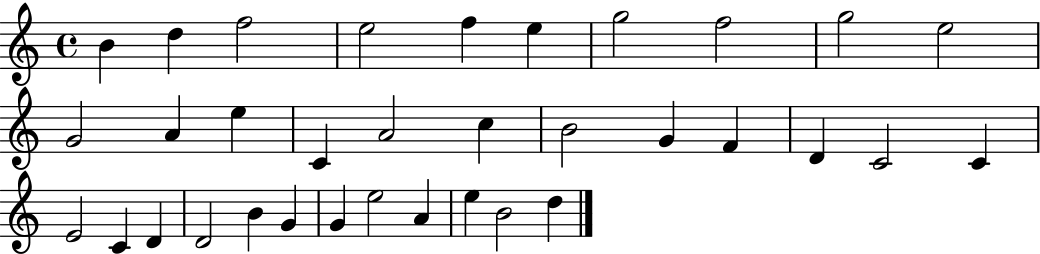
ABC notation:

X:1
T:
M:C
L:1/8
K:C
B2 d2 f4 | e4 f2 e2 | g4 f4 | g4 e4 |
G4 A2 e2 | C2 A4 c2 | B4 G2 F2 | D2 C4 C2 |
E4 C2 D2 | D4 B2 G2 | G2 e4 A2 | e2 B4 d2 |]